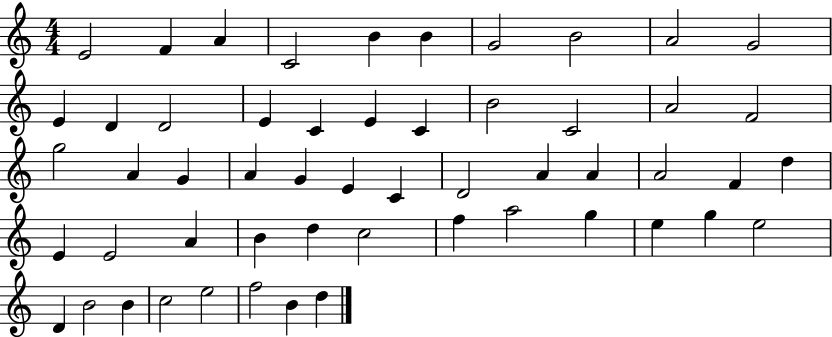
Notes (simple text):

E4/h F4/q A4/q C4/h B4/q B4/q G4/h B4/h A4/h G4/h E4/q D4/q D4/h E4/q C4/q E4/q C4/q B4/h C4/h A4/h F4/h G5/h A4/q G4/q A4/q G4/q E4/q C4/q D4/h A4/q A4/q A4/h F4/q D5/q E4/q E4/h A4/q B4/q D5/q C5/h F5/q A5/h G5/q E5/q G5/q E5/h D4/q B4/h B4/q C5/h E5/h F5/h B4/q D5/q